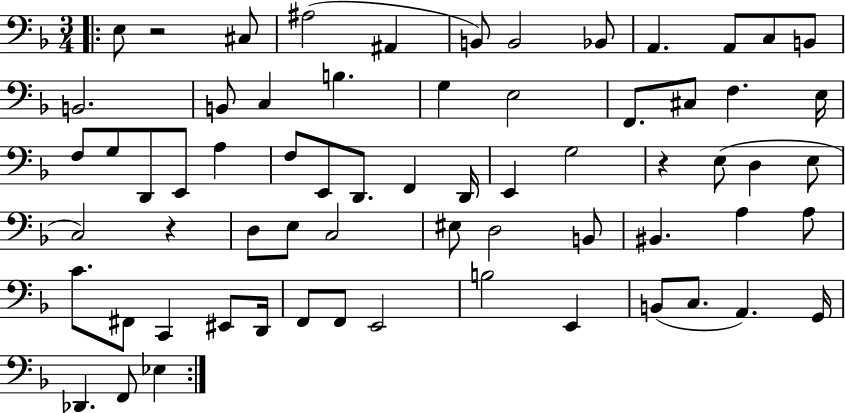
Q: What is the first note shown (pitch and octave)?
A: E3